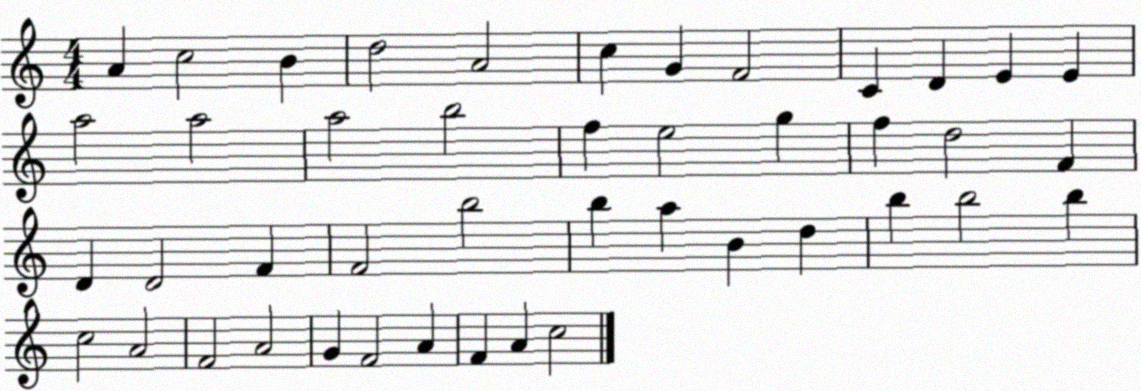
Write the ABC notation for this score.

X:1
T:
M:4/4
L:1/8
K:C
A2 c4 B2 | d4 A4 | c2 G2 F4 | C2 D2 E2 E2 |
a4 a4 | a4 b4 | f2 e4 g2 | f2 d4 F2 |
D2 D4 F2 | F4 b4 | b2 a2 B2 d2 | b2 b4 b2 |
c4 A4 | F4 A4 | G2 F4 A2 | F2 A2 c4 |]